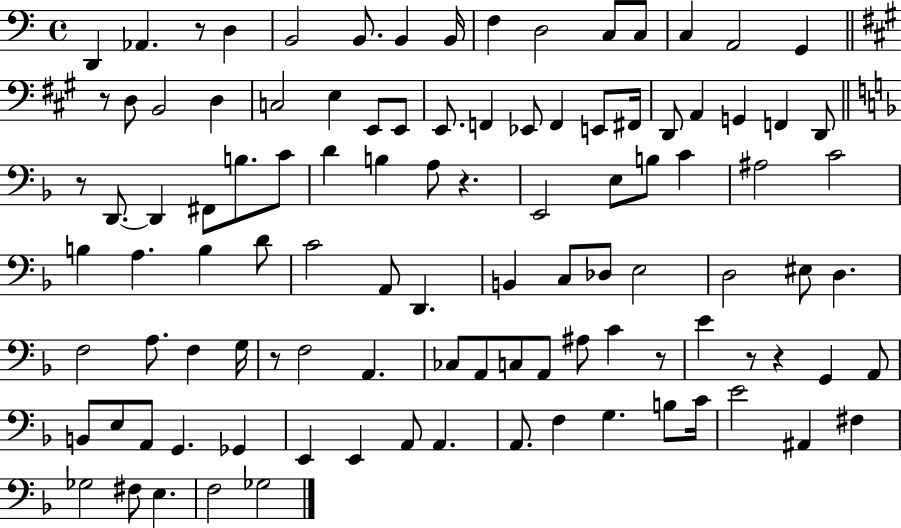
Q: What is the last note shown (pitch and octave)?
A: Gb3